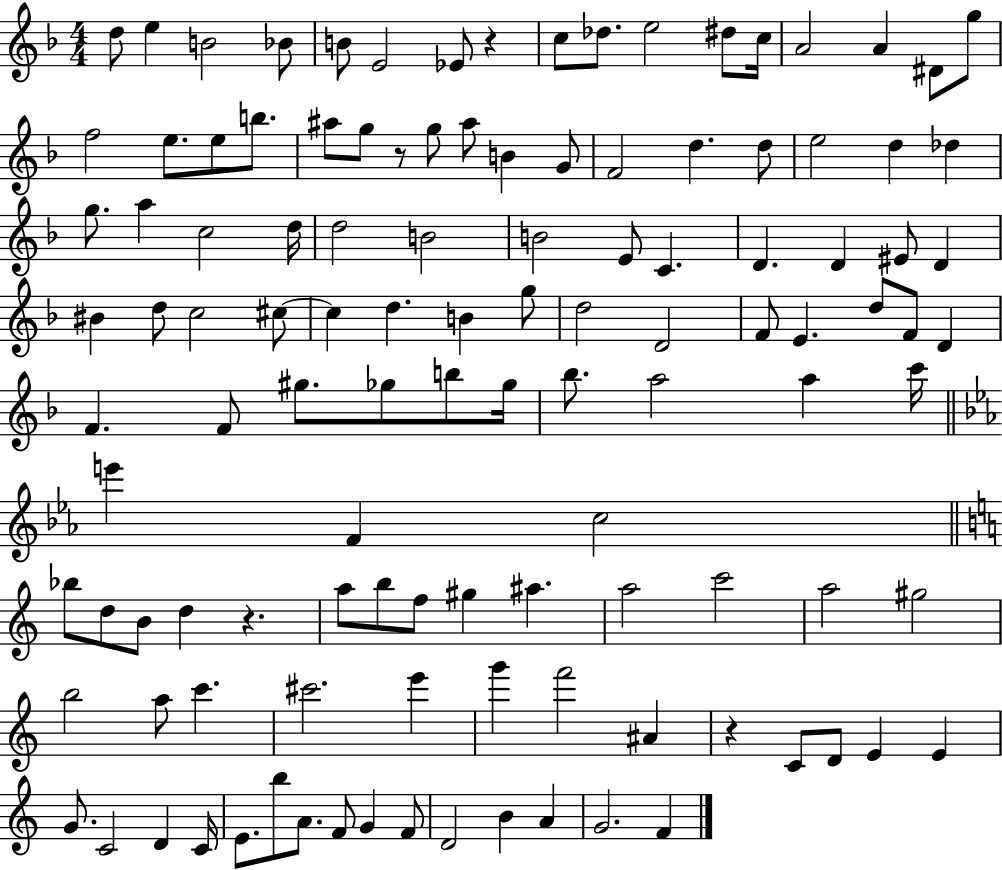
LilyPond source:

{
  \clef treble
  \numericTimeSignature
  \time 4/4
  \key f \major
  d''8 e''4 b'2 bes'8 | b'8 e'2 ees'8 r4 | c''8 des''8. e''2 dis''8 c''16 | a'2 a'4 dis'8 g''8 | \break f''2 e''8. e''8 b''8. | ais''8 g''8 r8 g''8 ais''8 b'4 g'8 | f'2 d''4. d''8 | e''2 d''4 des''4 | \break g''8. a''4 c''2 d''16 | d''2 b'2 | b'2 e'8 c'4. | d'4. d'4 eis'8 d'4 | \break bis'4 d''8 c''2 cis''8~ | cis''4 d''4. b'4 g''8 | d''2 d'2 | f'8 e'4. d''8 f'8 d'4 | \break f'4. f'8 gis''8. ges''8 b''8 ges''16 | bes''8. a''2 a''4 c'''16 | \bar "||" \break \key ees \major e'''4 f'4 c''2 | \bar "||" \break \key c \major bes''8 d''8 b'8 d''4 r4. | a''8 b''8 f''8 gis''4 ais''4. | a''2 c'''2 | a''2 gis''2 | \break b''2 a''8 c'''4. | cis'''2. e'''4 | g'''4 f'''2 ais'4 | r4 c'8 d'8 e'4 e'4 | \break g'8. c'2 d'4 c'16 | e'8. b''8 a'8. f'8 g'4 f'8 | d'2 b'4 a'4 | g'2. f'4 | \break \bar "|."
}